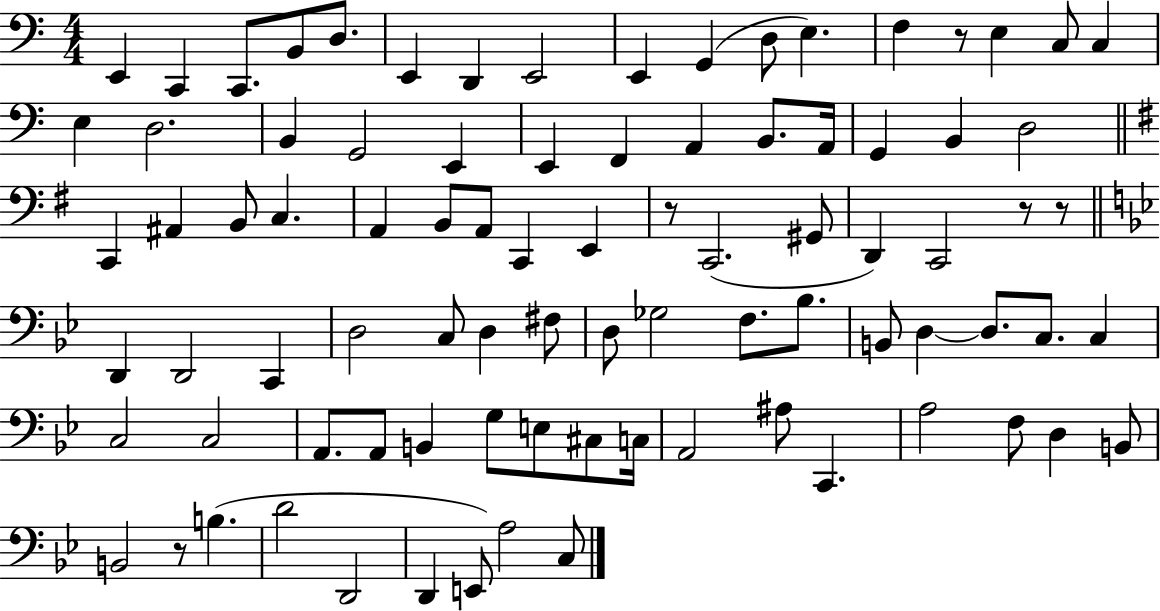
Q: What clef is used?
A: bass